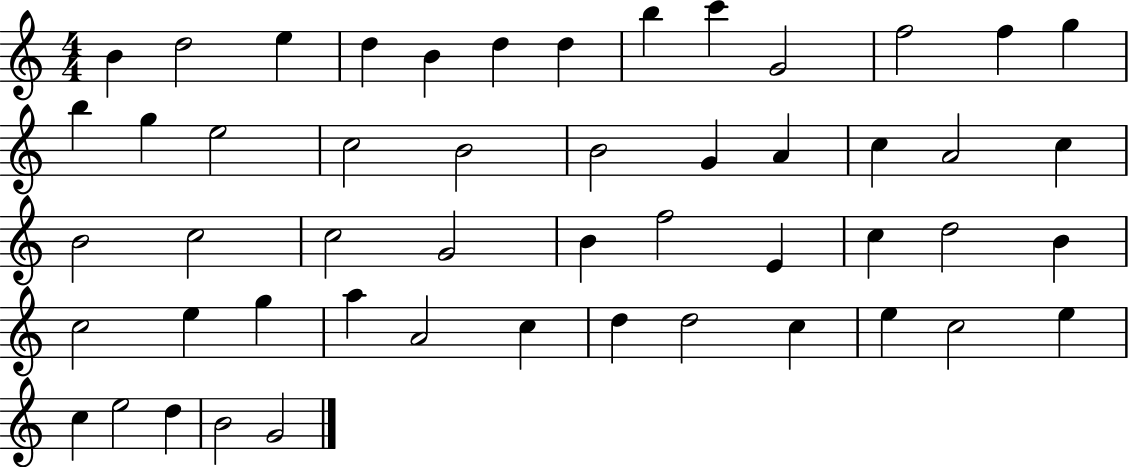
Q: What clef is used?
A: treble